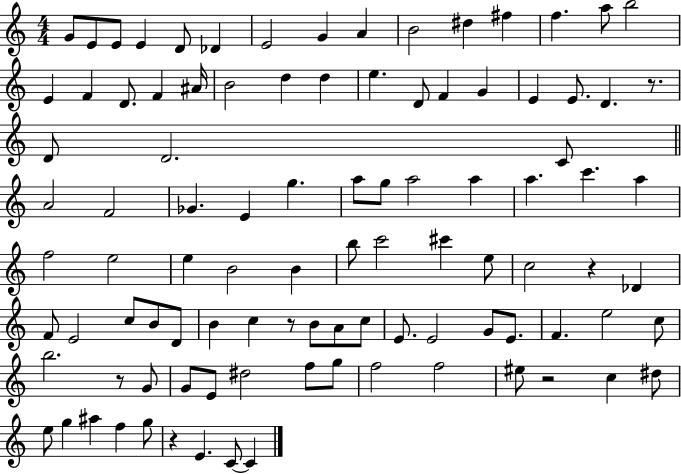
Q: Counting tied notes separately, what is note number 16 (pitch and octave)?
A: E4